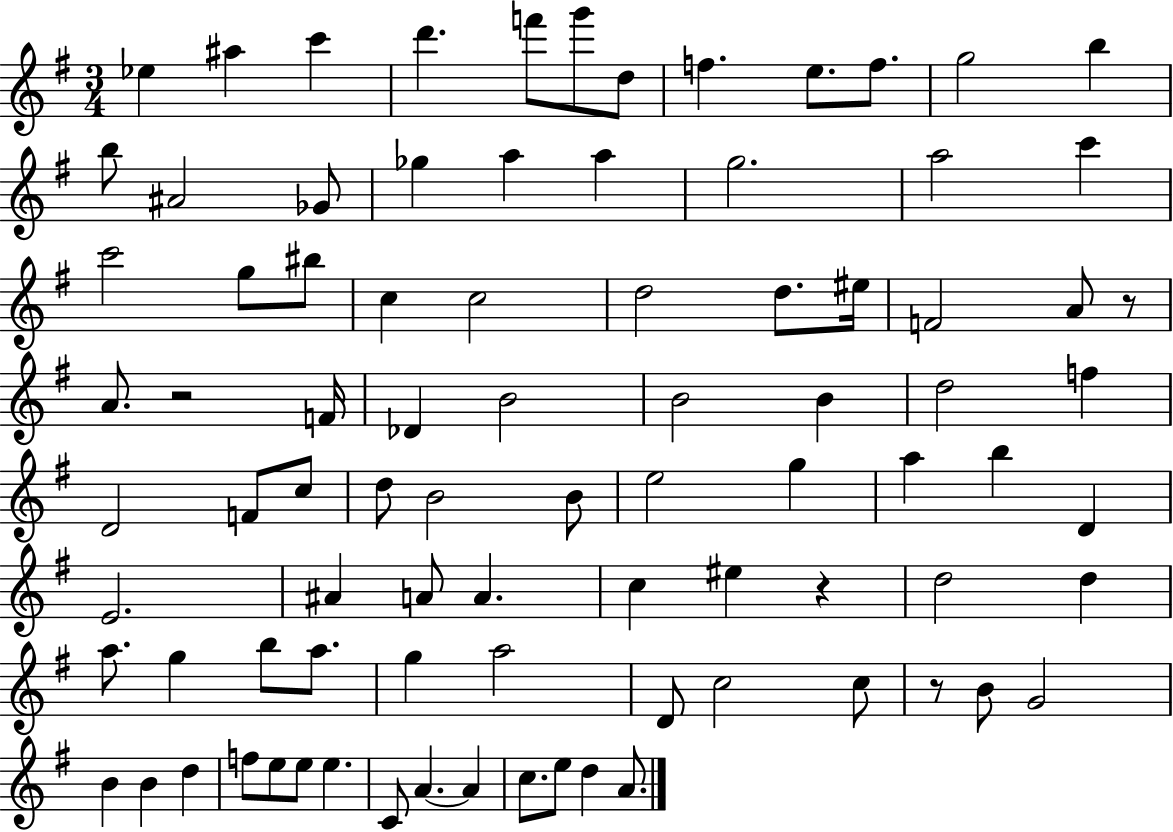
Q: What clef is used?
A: treble